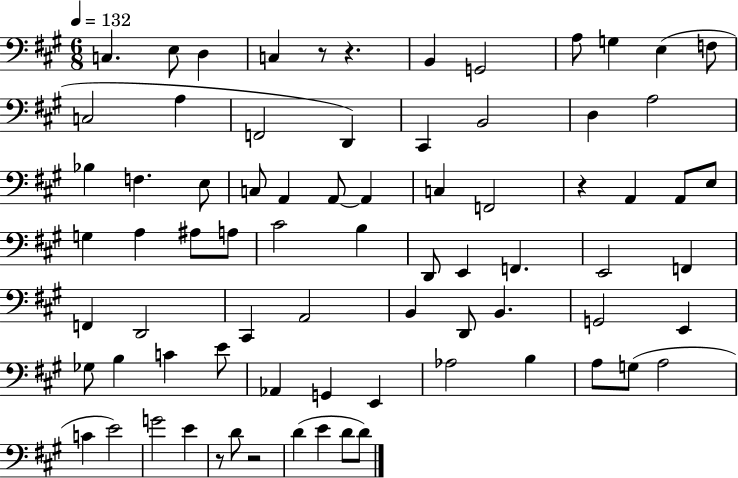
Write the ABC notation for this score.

X:1
T:
M:6/8
L:1/8
Q:1/4=132
K:A clef=bass
=C,3 E, D,2 | =C,2 z z3 | B,,2 =G,,4 | A, =G,2 (E,2 =F, |
=C,4 A,2 | =F,,4 D,,2) | C,,2 B,,4 | D,2 A,4 |
_B,2 =F,3 E, | =C, A,,2 A,,- A,,2 | =C,2 =F,,4 | z2 A,,2 A,, E, |
=G,2 A,2 ^A, =A, | C4 B,2 | D,, E,,2 =F,,3 | E,,4 =F,,2 |
=F,,2 D,,4 | C,,2 A,,4 | B,,2 D,, B,,3 | =G,,4 E,,2 |
_G, B,2 =C2 E | _A,,2 =G,,2 E,,2 | _A,4 B,2 | A, (=G, A,4 |
=C2 E4) | =G4 E2 | z D z4 | (D2 E2 D D) |]